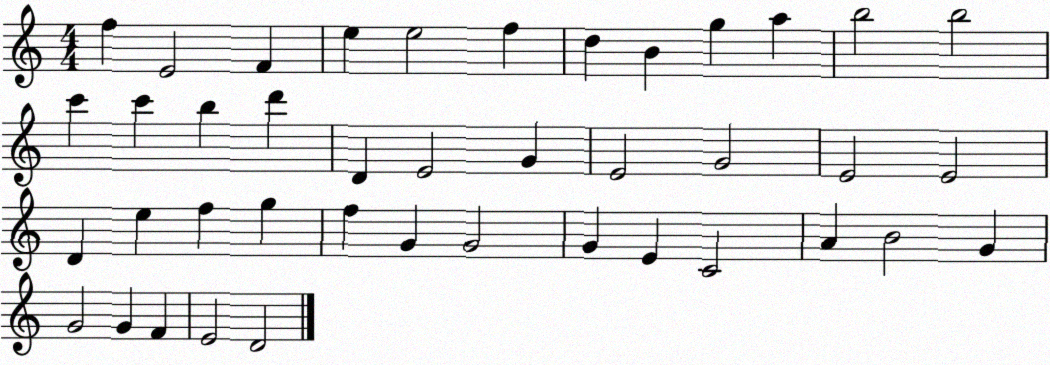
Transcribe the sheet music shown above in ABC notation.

X:1
T:
M:4/4
L:1/8
K:C
f2 E4 F2 | e2 e4 f2 | d2 B2 g2 a2 | b4 b4 |
c'2 c'2 b2 d'2 | D2 E4 G2 | E4 G4 | E4 E4 |
D2 e2 f2 g2 | f2 G2 G4 | G2 E2 C4 | A2 B4 G2 |
G4 G2 F2 | E4 D4 |]